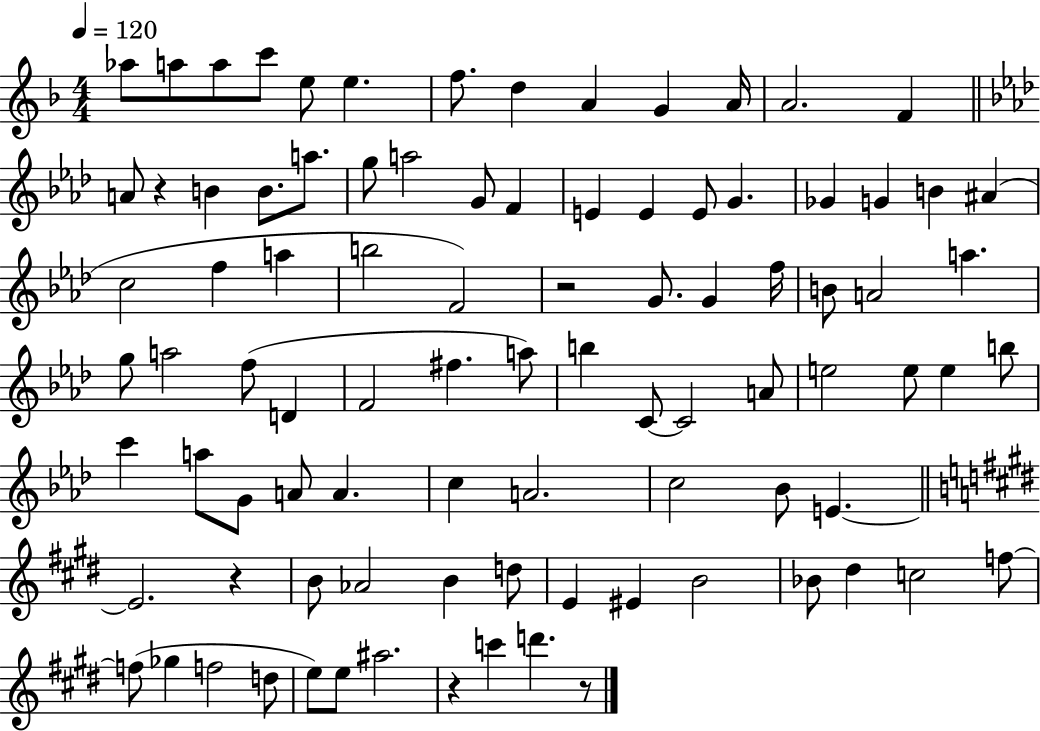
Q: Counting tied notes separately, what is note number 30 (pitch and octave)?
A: C5